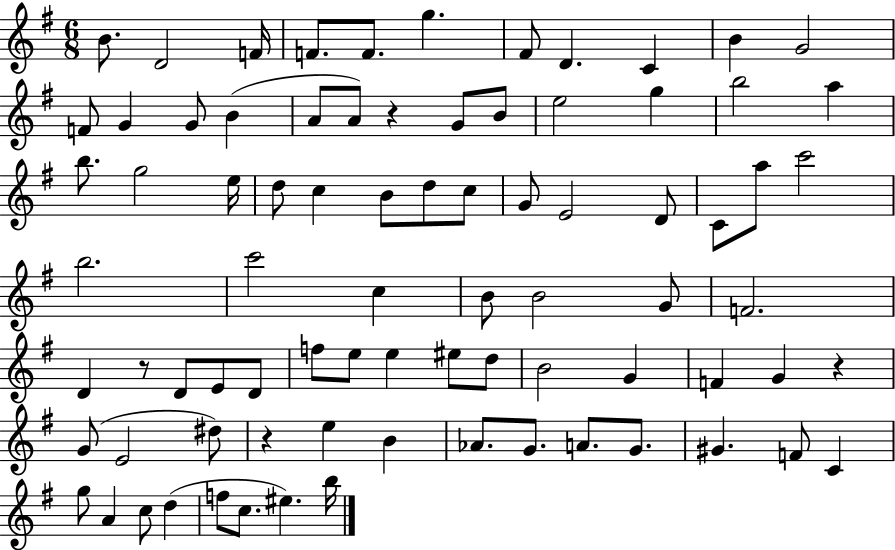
B4/e. D4/h F4/s F4/e. F4/e. G5/q. F#4/e D4/q. C4/q B4/q G4/h F4/e G4/q G4/e B4/q A4/e A4/e R/q G4/e B4/e E5/h G5/q B5/h A5/q B5/e. G5/h E5/s D5/e C5/q B4/e D5/e C5/e G4/e E4/h D4/e C4/e A5/e C6/h B5/h. C6/h C5/q B4/e B4/h G4/e F4/h. D4/q R/e D4/e E4/e D4/e F5/e E5/e E5/q E#5/e D5/e B4/h G4/q F4/q G4/q R/q G4/e E4/h D#5/e R/q E5/q B4/q Ab4/e. G4/e. A4/e. G4/e. G#4/q. F4/e C4/q G5/e A4/q C5/e D5/q F5/e C5/e. E#5/q. B5/s